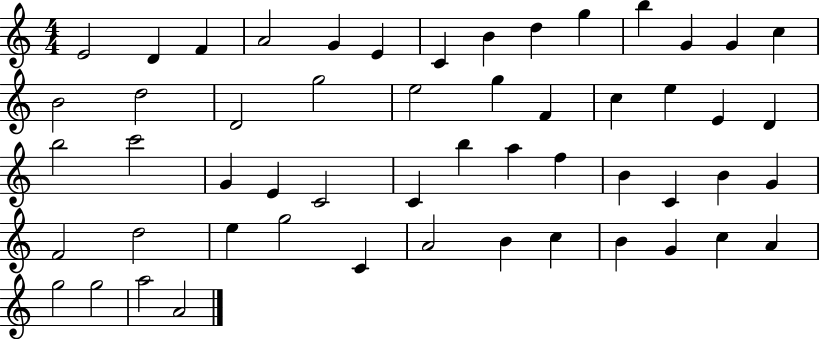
{
  \clef treble
  \numericTimeSignature
  \time 4/4
  \key c \major
  e'2 d'4 f'4 | a'2 g'4 e'4 | c'4 b'4 d''4 g''4 | b''4 g'4 g'4 c''4 | \break b'2 d''2 | d'2 g''2 | e''2 g''4 f'4 | c''4 e''4 e'4 d'4 | \break b''2 c'''2 | g'4 e'4 c'2 | c'4 b''4 a''4 f''4 | b'4 c'4 b'4 g'4 | \break f'2 d''2 | e''4 g''2 c'4 | a'2 b'4 c''4 | b'4 g'4 c''4 a'4 | \break g''2 g''2 | a''2 a'2 | \bar "|."
}